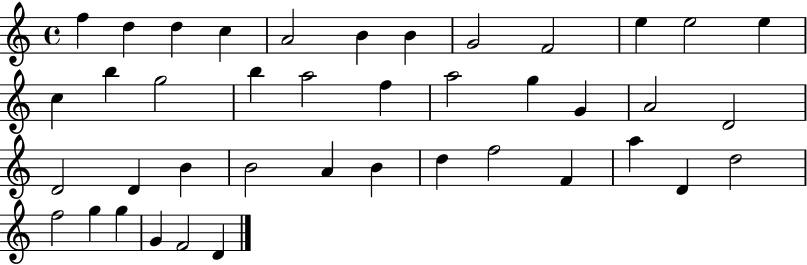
{
  \clef treble
  \time 4/4
  \defaultTimeSignature
  \key c \major
  f''4 d''4 d''4 c''4 | a'2 b'4 b'4 | g'2 f'2 | e''4 e''2 e''4 | \break c''4 b''4 g''2 | b''4 a''2 f''4 | a''2 g''4 g'4 | a'2 d'2 | \break d'2 d'4 b'4 | b'2 a'4 b'4 | d''4 f''2 f'4 | a''4 d'4 d''2 | \break f''2 g''4 g''4 | g'4 f'2 d'4 | \bar "|."
}